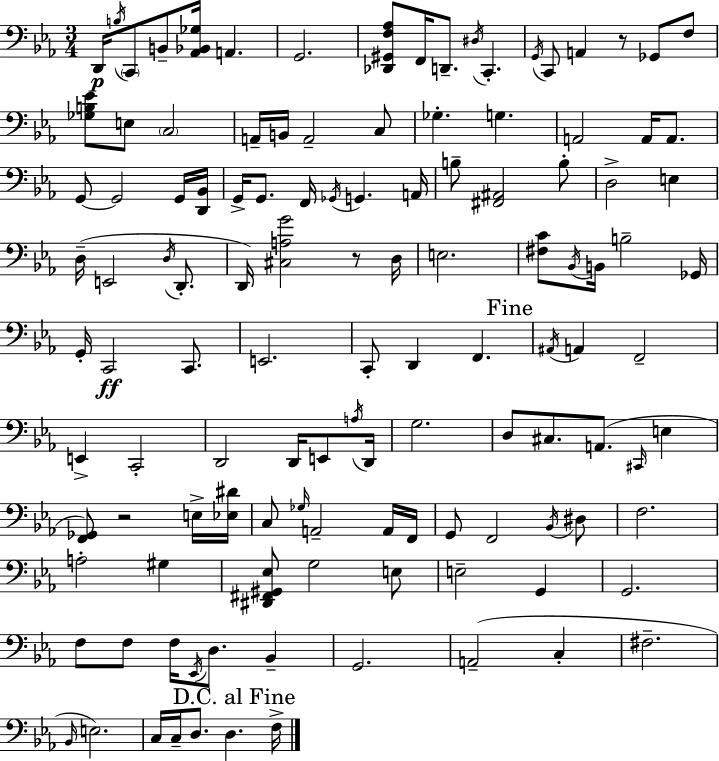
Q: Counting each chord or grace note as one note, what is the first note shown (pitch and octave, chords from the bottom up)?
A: D2